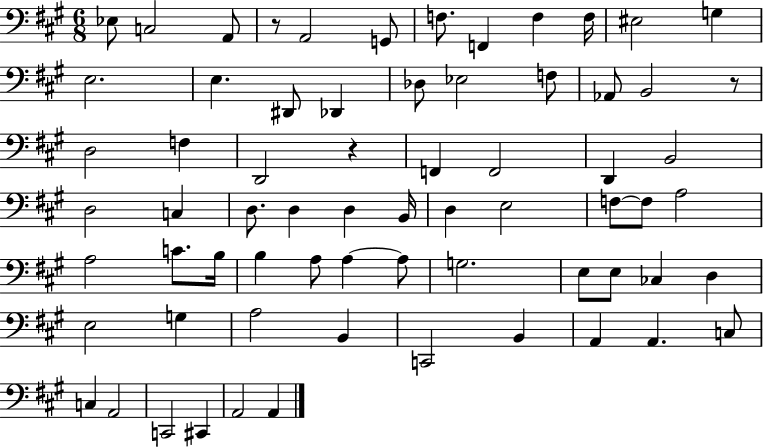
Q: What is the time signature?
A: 6/8